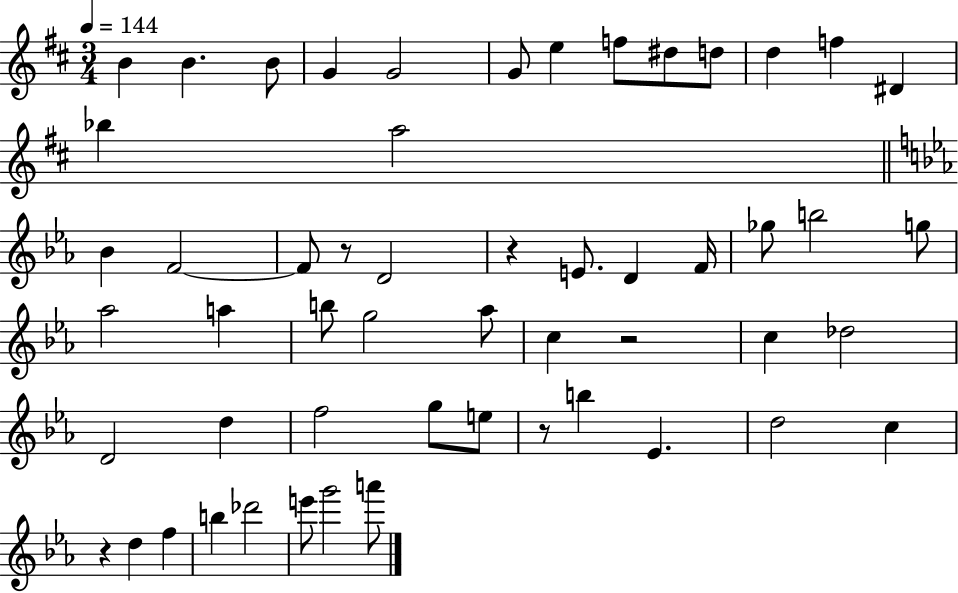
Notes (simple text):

B4/q B4/q. B4/e G4/q G4/h G4/e E5/q F5/e D#5/e D5/e D5/q F5/q D#4/q Bb5/q A5/h Bb4/q F4/h F4/e R/e D4/h R/q E4/e. D4/q F4/s Gb5/e B5/h G5/e Ab5/h A5/q B5/e G5/h Ab5/e C5/q R/h C5/q Db5/h D4/h D5/q F5/h G5/e E5/e R/e B5/q Eb4/q. D5/h C5/q R/q D5/q F5/q B5/q Db6/h E6/e G6/h A6/e